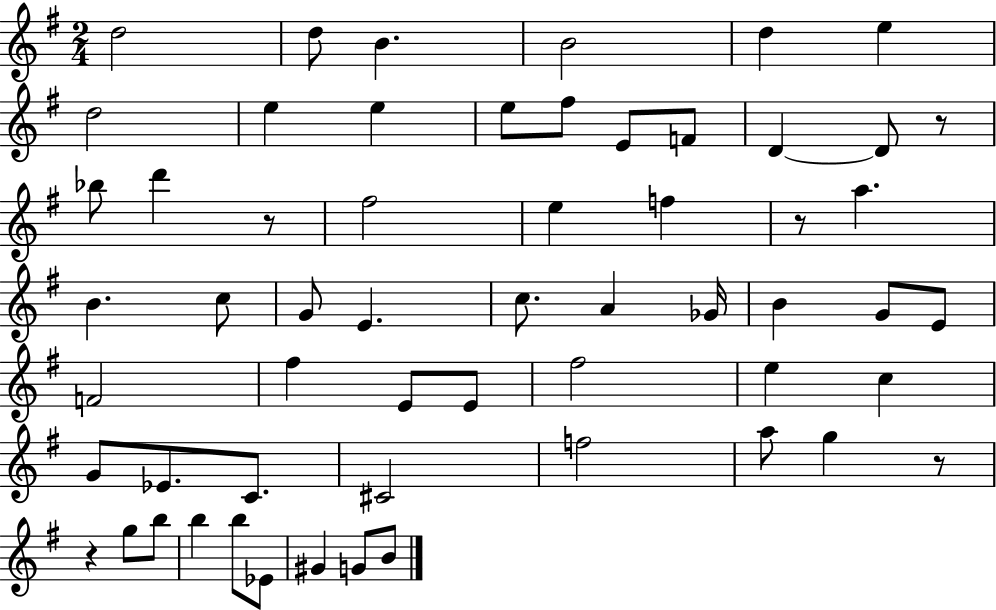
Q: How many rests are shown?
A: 5